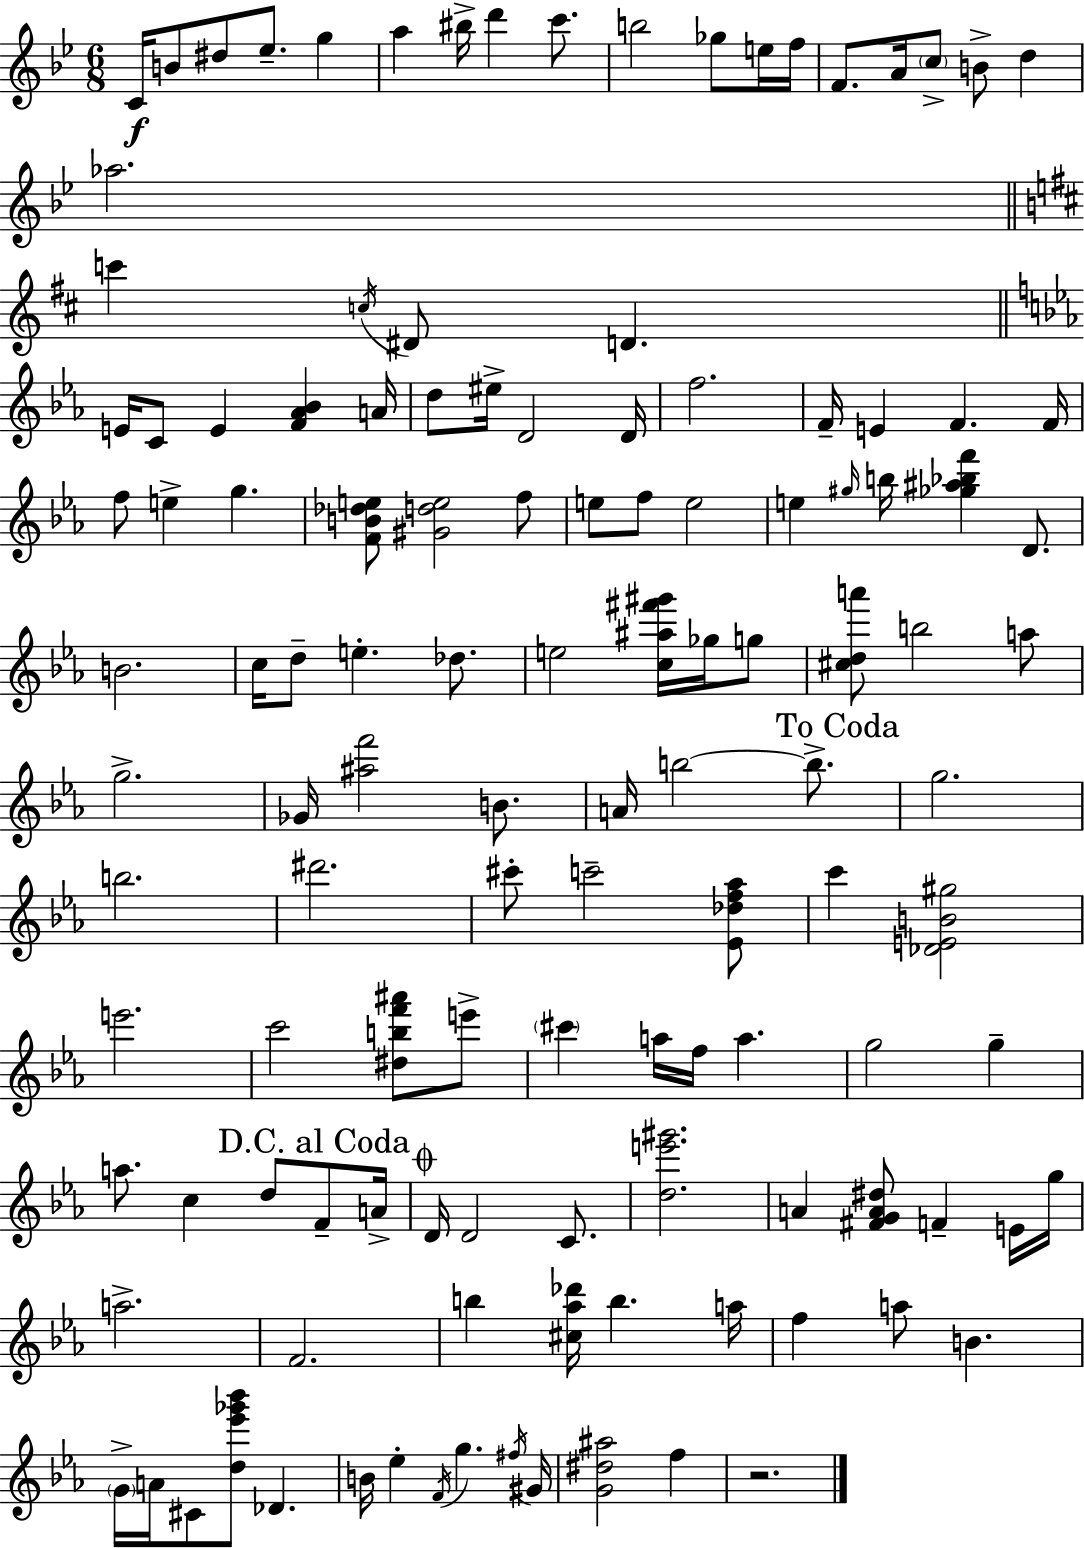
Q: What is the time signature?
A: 6/8